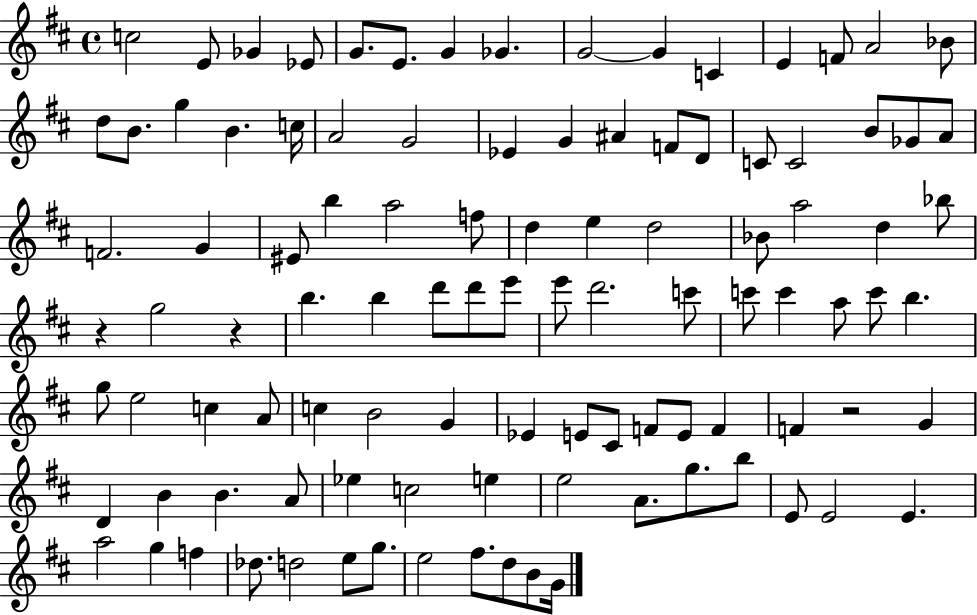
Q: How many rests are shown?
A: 3